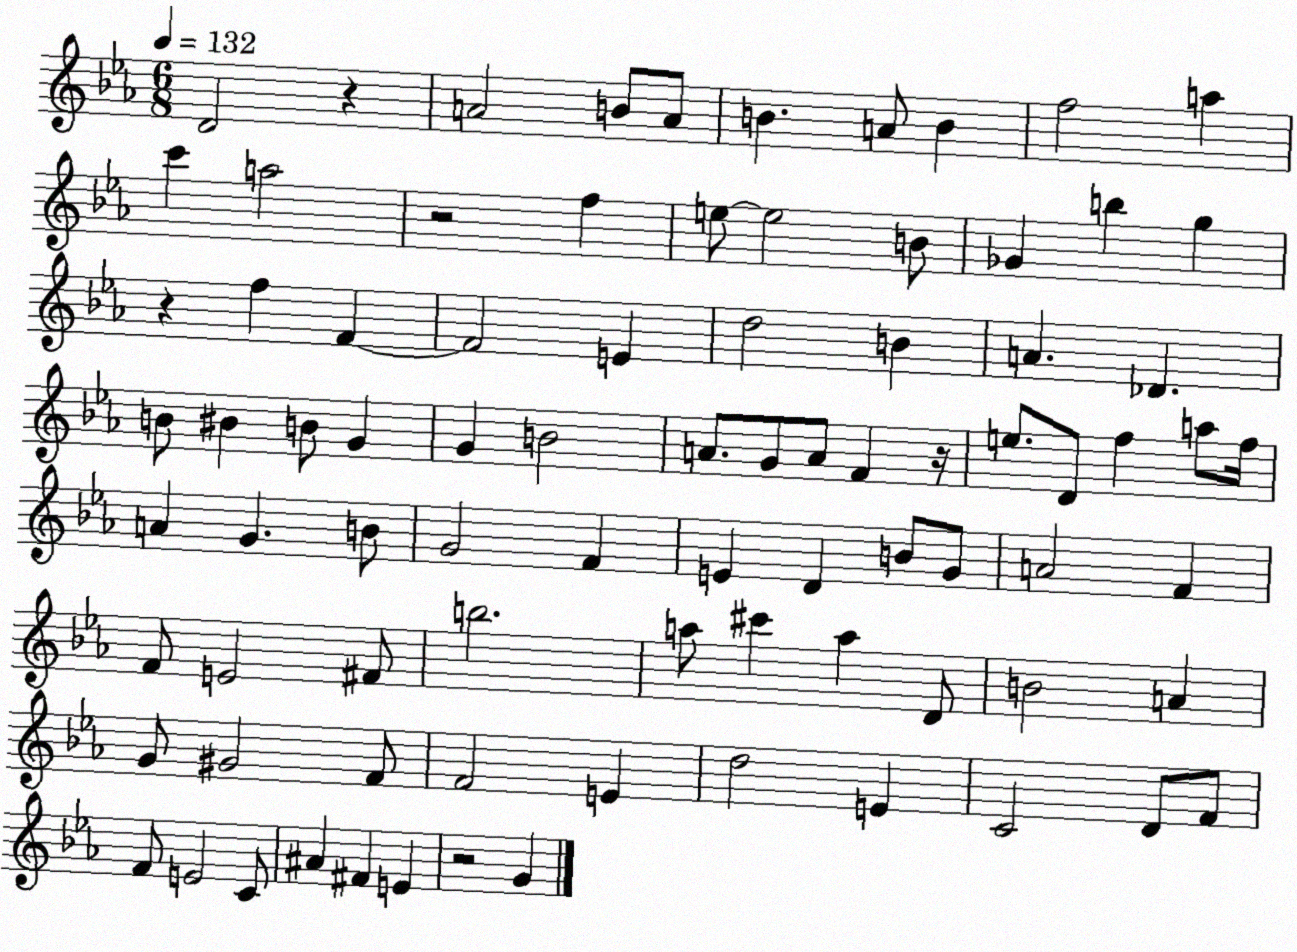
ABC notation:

X:1
T:
M:6/8
L:1/8
Q:1/4=132
K:Eb
D4 z2 | =A4 =B =A | =B3 =A =B2 | f4 =a2 |
c'2 =a4 | z4 f2 | =e- =e4 =B | _G2 =b2 =g2 |
z2 f2 F2- | F4 =E2 | d4 =B2 | =A3 _D3 |
=B ^B2 =B G2 | G2 =B4 | =A3/2 G =A F2 z/2 | =e3/2 D f2 =a f/2 |
=A2 G3 =B | G4 F2 | =E2 D2 =B G | =A4 F2 |
F =E4 ^F | =b6 | =a ^c'2 =a2 D | =B4 =A2 |
G ^G4 F | F4 =E2 | d4 =E2 | C4 D F |
F =E4 C | ^A2 ^F2 =E2 | z4 G2 |]